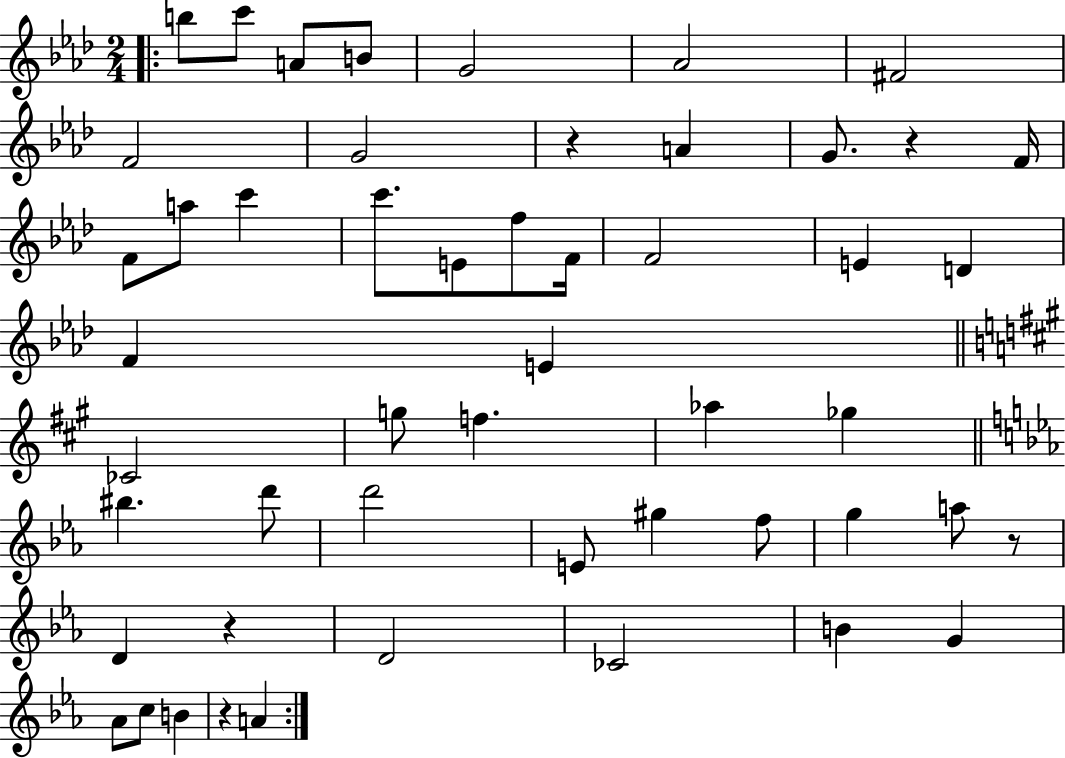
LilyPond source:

{
  \clef treble
  \numericTimeSignature
  \time 2/4
  \key aes \major
  \repeat volta 2 { \bar ".|:" b''8 c'''8 a'8 b'8 | g'2 | aes'2 | fis'2 | \break f'2 | g'2 | r4 a'4 | g'8. r4 f'16 | \break f'8 a''8 c'''4 | c'''8. e'8 f''8 f'16 | f'2 | e'4 d'4 | \break f'4 e'4 | \bar "||" \break \key a \major ces'2 | g''8 f''4. | aes''4 ges''4 | \bar "||" \break \key ees \major bis''4. d'''8 | d'''2 | e'8 gis''4 f''8 | g''4 a''8 r8 | \break d'4 r4 | d'2 | ces'2 | b'4 g'4 | \break aes'8 c''8 b'4 | r4 a'4 | }
}